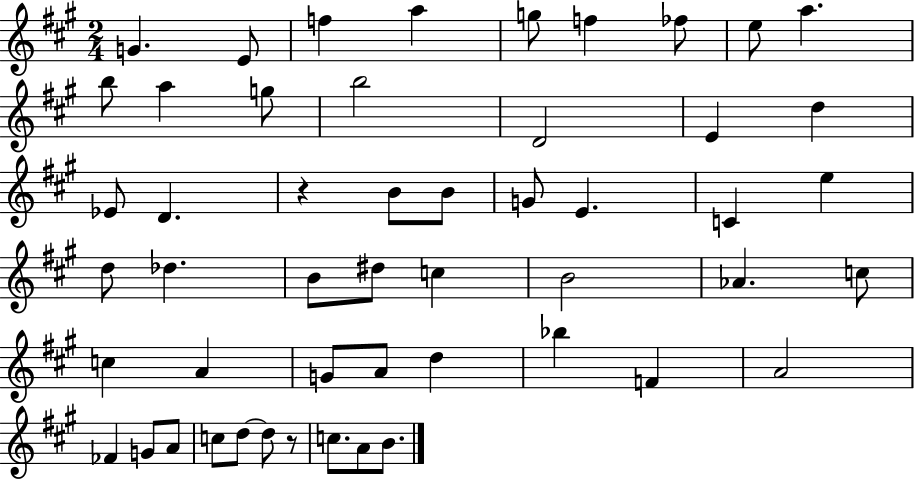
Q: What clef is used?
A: treble